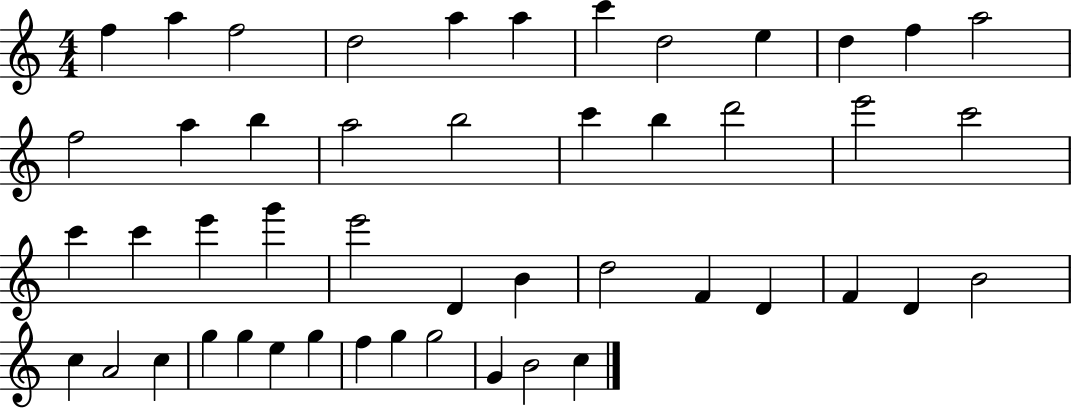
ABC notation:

X:1
T:
M:4/4
L:1/8
K:C
f2 a2 f4 | d4 a2 a2 | c'2 d4 e2 | d2 f2 a4 |
f4 a2 b2 | a4 b4 | c'2 b2 d'4 | e'4 c'4 |
c'2 c'2 e'2 g'2 | e'4 D2 B2 | d4 F2 D2 | F2 D2 B4 |
c2 A4 c2 | g2 g2 e2 g2 | f2 g2 g4 | G2 B4 c2 |]